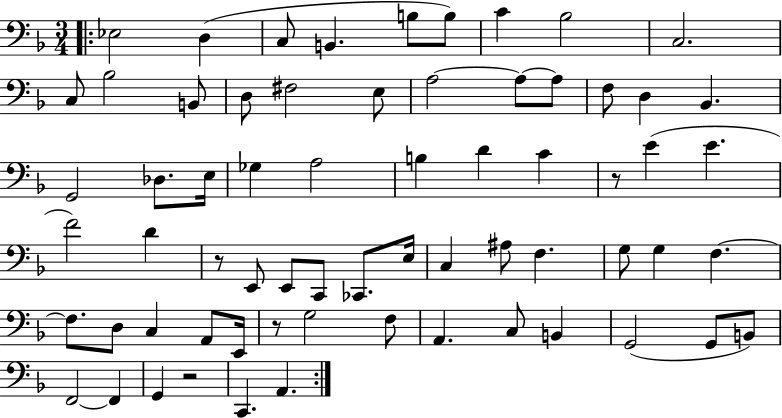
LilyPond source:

{
  \clef bass
  \numericTimeSignature
  \time 3/4
  \key f \major
  \repeat volta 2 { \bar ".|:" ees2 d4( | c8 b,4. b8 b8) | c'4 bes2 | c2. | \break c8 bes2 b,8 | d8 fis2 e8 | a2~ a8~ a8 | f8 d4 bes,4. | \break g,2 des8. e16 | ges4 a2 | b4 d'4 c'4 | r8 e'4( e'4. | \break f'2) d'4 | r8 e,8 e,8 c,8 ces,8. e16 | c4 ais8 f4. | g8 g4 f4.~ | \break f8. d8 c4 a,8 e,16 | r8 g2 f8 | a,4. c8 b,4 | g,2( g,8 b,8) | \break f,2~ f,4 | g,4 r2 | c,4. a,4. | }
}